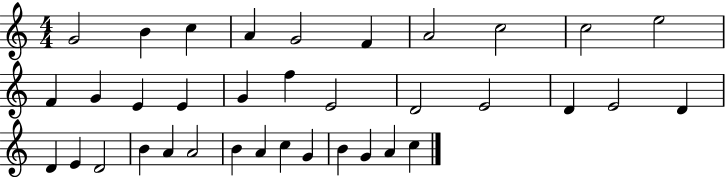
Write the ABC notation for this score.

X:1
T:
M:4/4
L:1/8
K:C
G4 B2 c2 | A2 G4 F2 | A4 c4 | c4 e4 |
F2 G2 E2 E2 | G2 f2 E4 | D4 E4 | D2 E4 D2 |
D2 E2 D4 | B2 A2 A4 | B2 A2 c2 G2 | B2 G2 A2 c2 |]